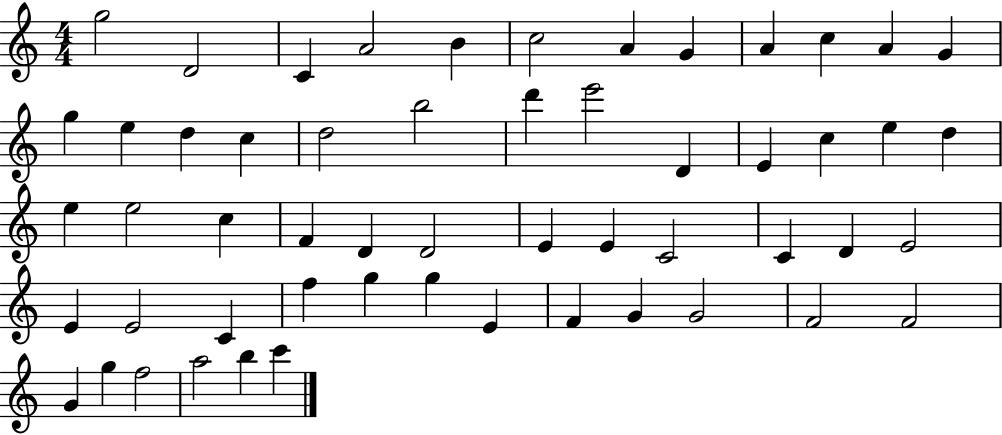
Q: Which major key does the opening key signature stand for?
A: C major